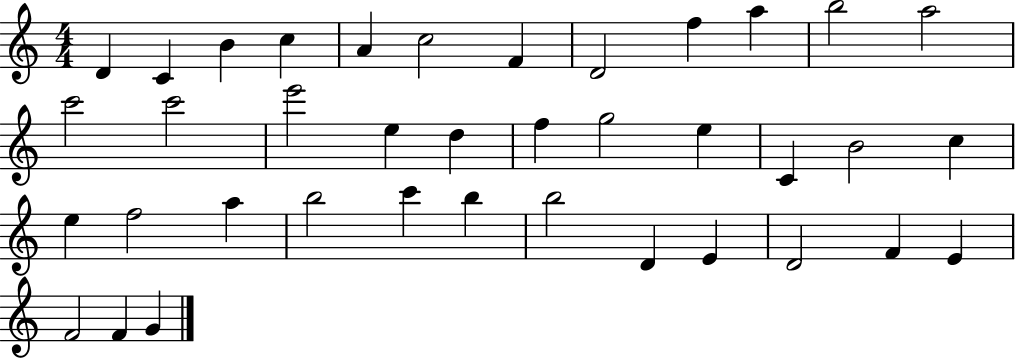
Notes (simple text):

D4/q C4/q B4/q C5/q A4/q C5/h F4/q D4/h F5/q A5/q B5/h A5/h C6/h C6/h E6/h E5/q D5/q F5/q G5/h E5/q C4/q B4/h C5/q E5/q F5/h A5/q B5/h C6/q B5/q B5/h D4/q E4/q D4/h F4/q E4/q F4/h F4/q G4/q